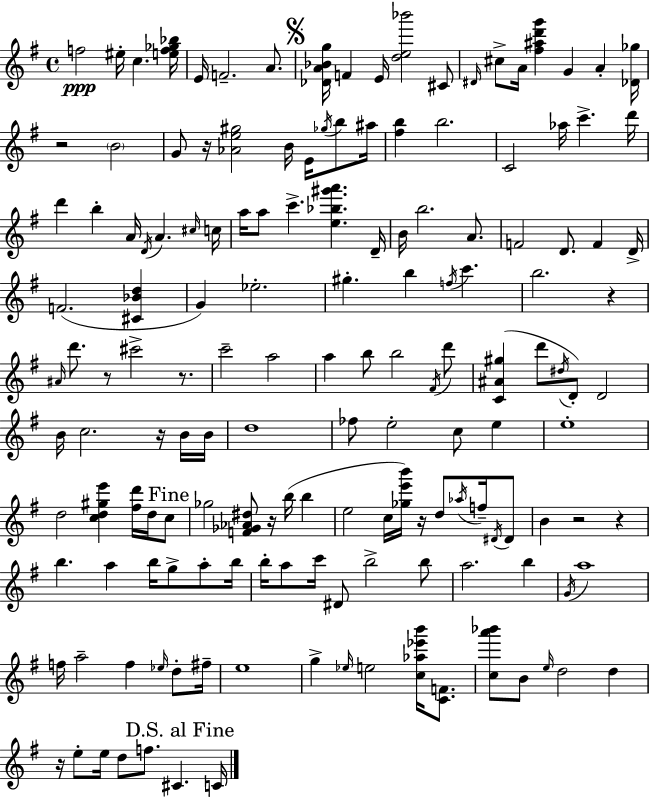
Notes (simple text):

F5/h E#5/s C5/q. [E5,F5,Gb5,Bb5]/s E4/s F4/h. A4/e. [Db4,A4,Bb4,G5]/s F4/q E4/s [D5,E5,Bb6]/h C#4/e {D#4/s} C#5/e A4/s [F#5,A#5,D6,G6]/q G4/q A4/q [Db4,Gb5]/s R/h B4/h G4/e R/s [Ab4,E5,G#5]/h B4/s E4/s {Gb5/s} B5/e A#5/s [F#5,B5]/q B5/h. C4/h Ab5/s C6/q. D6/s D6/q B5/q A4/s {D4/s} A4/q. {C#5/s} C5/s A5/s A5/e C6/q. [E5,Bb5,G#6,A6]/q. D4/s B4/s B5/h. A4/e. F4/h D4/e. F4/q D4/s F4/h. [C#4,Bb4,D5]/q G4/q Eb5/h. G#5/q. B5/q {F5/s} C6/q. B5/h. R/q {A#4/s} D6/e. R/e C#6/h R/e. C6/h A5/h A5/q B5/e B5/h {F#4/s} D6/e [C4,A#4,G#5]/q D6/e {D#5/s} D4/e D4/h B4/s C5/h. R/s B4/s B4/s D5/w Fb5/e E5/h C5/e E5/q E5/w D5/h [C5,D5,G#5,E6]/q [F#5,D6]/s D5/s C5/e Gb5/h [F4,Gb4,Ab4,D#5]/e R/s B5/s B5/q E5/h C5/s [Gb5,E6,B6]/s R/s D5/e {Ab5/s} F5/s {D#4/s} D#4/e B4/q R/h R/q B5/q. A5/q B5/s G5/e A5/e B5/s B5/s A5/e C6/s D#4/e B5/h B5/e A5/h. B5/q {G4/s} A5/w F5/s A5/h F5/q {Eb5/s} D5/e F#5/s E5/w G5/q {Eb5/s} E5/h [C5,Ab5,Eb6,B6]/s [C4,F4]/e. [C5,A6,Bb6]/e B4/e {E5/s} D5/h D5/q R/s E5/e E5/s D5/e F5/e. C#4/q. C4/s